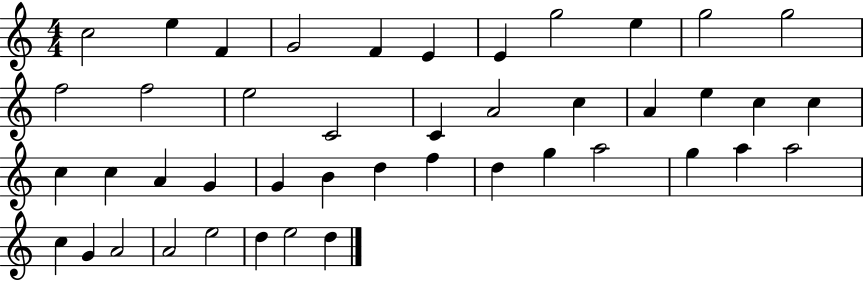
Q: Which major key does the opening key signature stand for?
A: C major